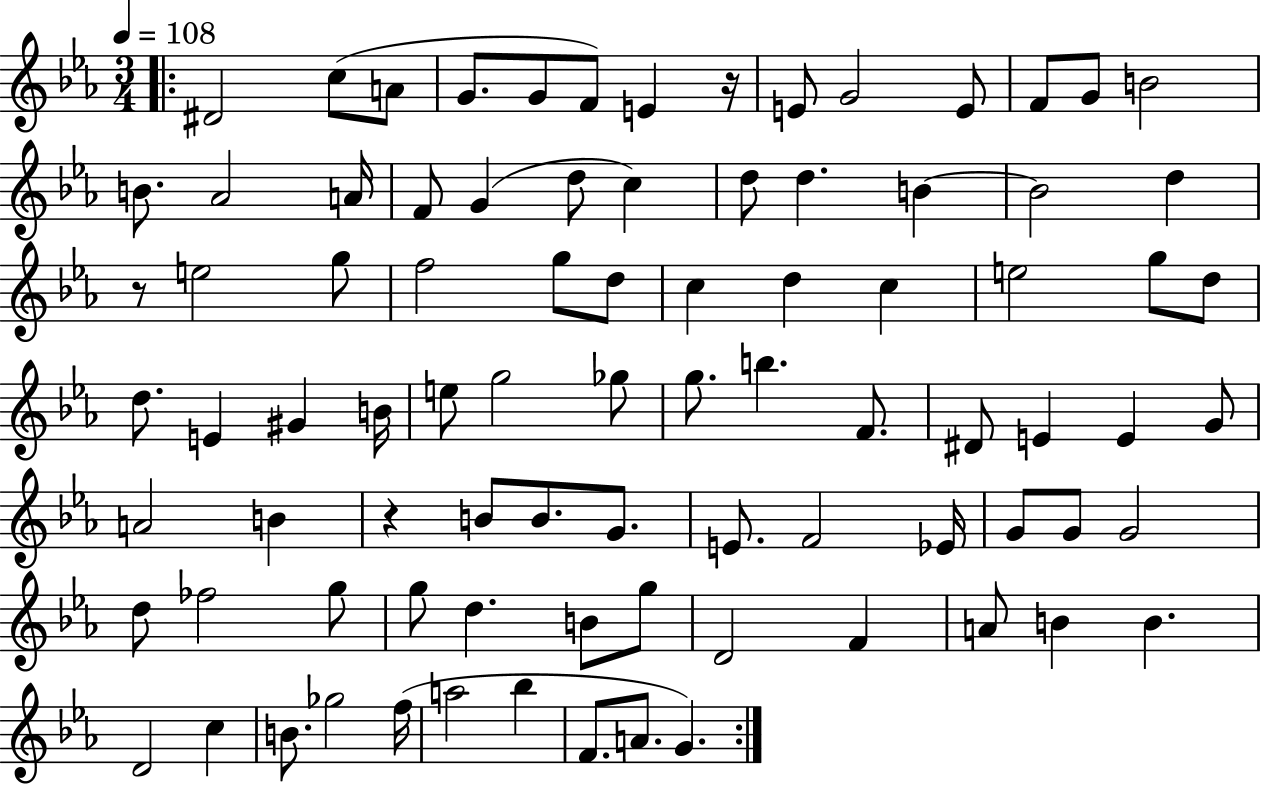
{
  \clef treble
  \numericTimeSignature
  \time 3/4
  \key ees \major
  \tempo 4 = 108
  \repeat volta 2 { \bar ".|:" dis'2 c''8( a'8 | g'8. g'8 f'8) e'4 r16 | e'8 g'2 e'8 | f'8 g'8 b'2 | \break b'8. aes'2 a'16 | f'8 g'4( d''8 c''4) | d''8 d''4. b'4~ | b'2 d''4 | \break r8 e''2 g''8 | f''2 g''8 d''8 | c''4 d''4 c''4 | e''2 g''8 d''8 | \break d''8. e'4 gis'4 b'16 | e''8 g''2 ges''8 | g''8. b''4. f'8. | dis'8 e'4 e'4 g'8 | \break a'2 b'4 | r4 b'8 b'8. g'8. | e'8. f'2 ees'16 | g'8 g'8 g'2 | \break d''8 fes''2 g''8 | g''8 d''4. b'8 g''8 | d'2 f'4 | a'8 b'4 b'4. | \break d'2 c''4 | b'8. ges''2 f''16( | a''2 bes''4 | f'8. a'8. g'4.) | \break }
}